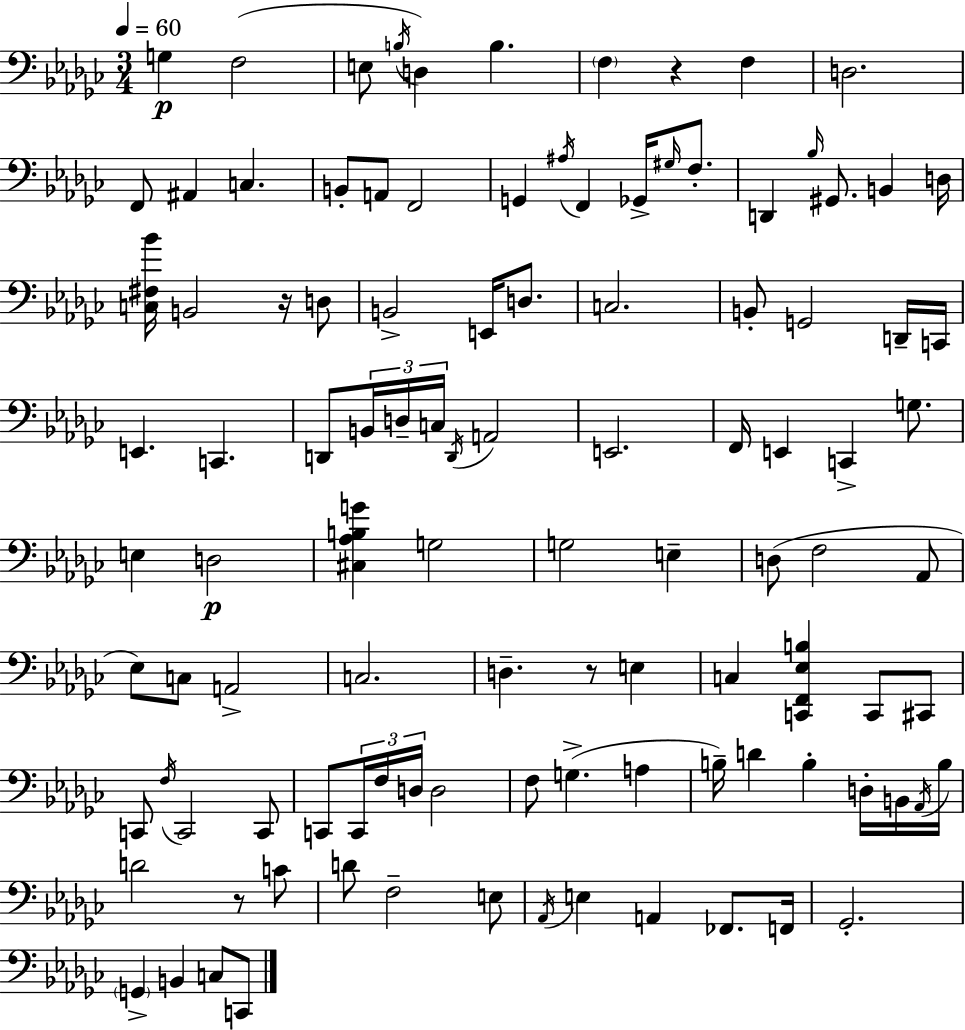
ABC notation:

X:1
T:
M:3/4
L:1/8
Q:1/4=60
K:Ebm clef=bass
!p!=G,2 (F,4 | =E, {/=B,/2} =D,2) =B,3 | F,2 z2 F,2 | =D,6 |
F,, ^A,,2 =C,3 | .=B,, =A,, F,,4 | =G,,2 {/^A,/2} F,,2 !accent!_G,,/2 {^G,/2} .F,3/2 | =D,,2 {B,/2} ^G,,3/2 =B,,2 =D,/2 |
[=C,^F,B]/2 =B,,4 z/2 =D, | !accent!=B,,4 =E,,/2 =D,3/2 | =C,6 | .=B,, =G,,4 !tenuto!=D,,/2 =C,,/2 |
=E,,3 =C,,3 | =D,, (3=B,,/2 !tenuto!=D,/2 =C,/2 {/=D,,/2} =A,,4 | =E,,6 | F,,/2 =E,,2 !accent!=C,,2 =G,3/2 |
=E,2 !p!=D,4 | [^C,A,=B,=G]2 =G,4 | =G,4 !tenuto!=E,2 | (=D, F,4 A,, |
E,) =C, !accent!=A,,4 | =C,6 | !tenuto!=D,3 z =E,2 | =C,2 [=C,,F,,E,=B,]2 =C,, ^C,, |
=C,, {/F,/2} =C,,4 =C,, | =C,, (3=C,,/2 F,/2 =D,/2 =D,4 | F, (!accent!=G,3 =A,2 | !tenuto!=B,/2) =D2 .=B,2 .=D,/2 =B,,/2 {/A,,/2} =B,/2 |
=D4 z =C | =D !tenuto!F,4 =E, | {/A,,/2} =E,2 =A,,2 _F,,3/2 =F,,/2 | .G,,6 |
!accent!=G,,2 =B,,2 =C, =C,, |]